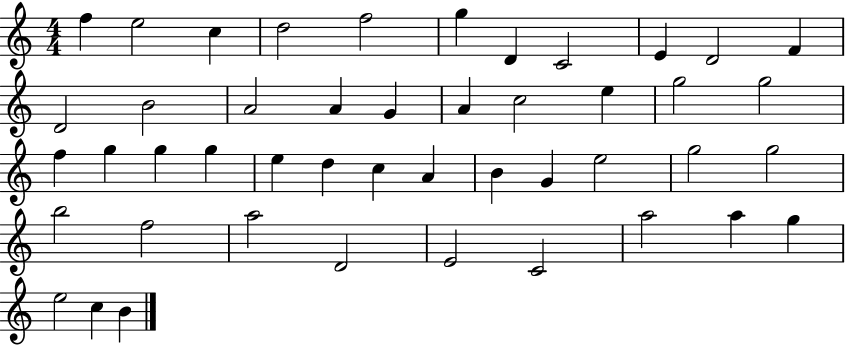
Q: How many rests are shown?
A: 0